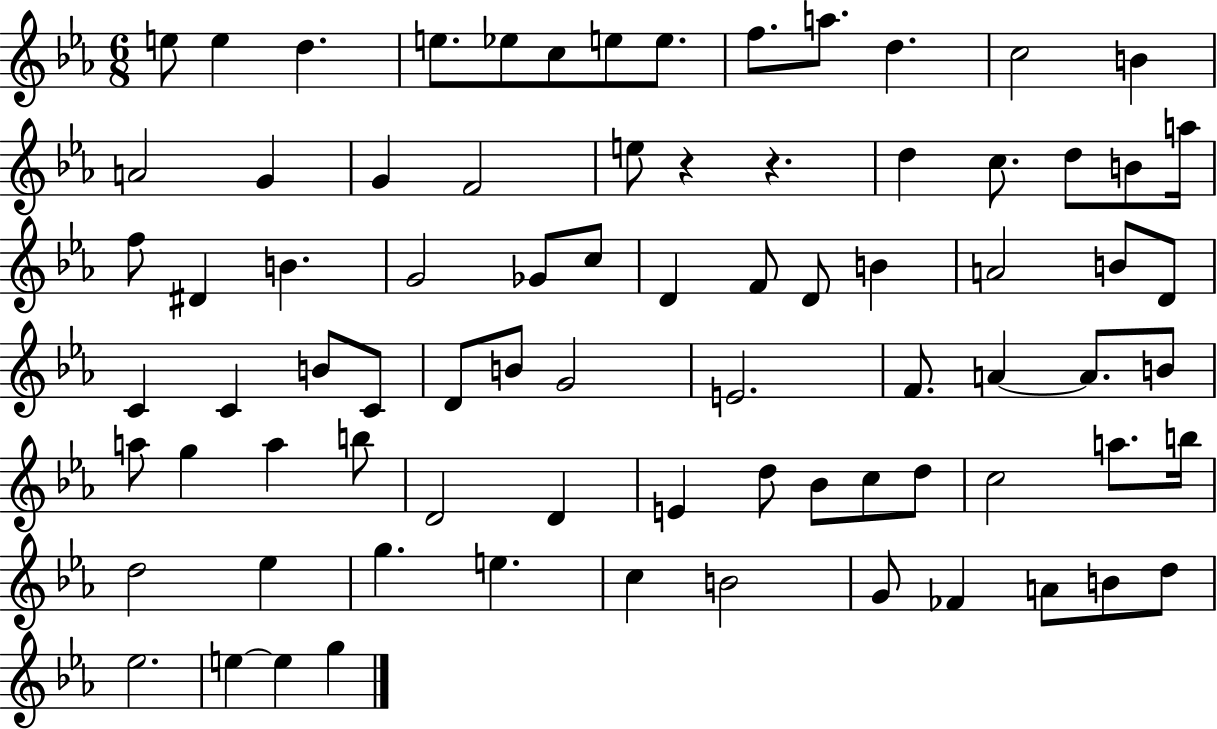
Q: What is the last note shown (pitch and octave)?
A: G5